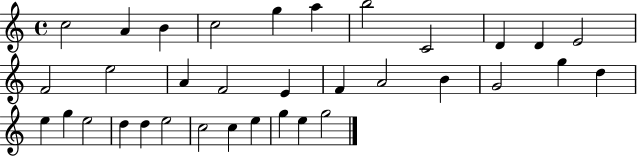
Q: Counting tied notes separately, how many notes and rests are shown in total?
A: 34